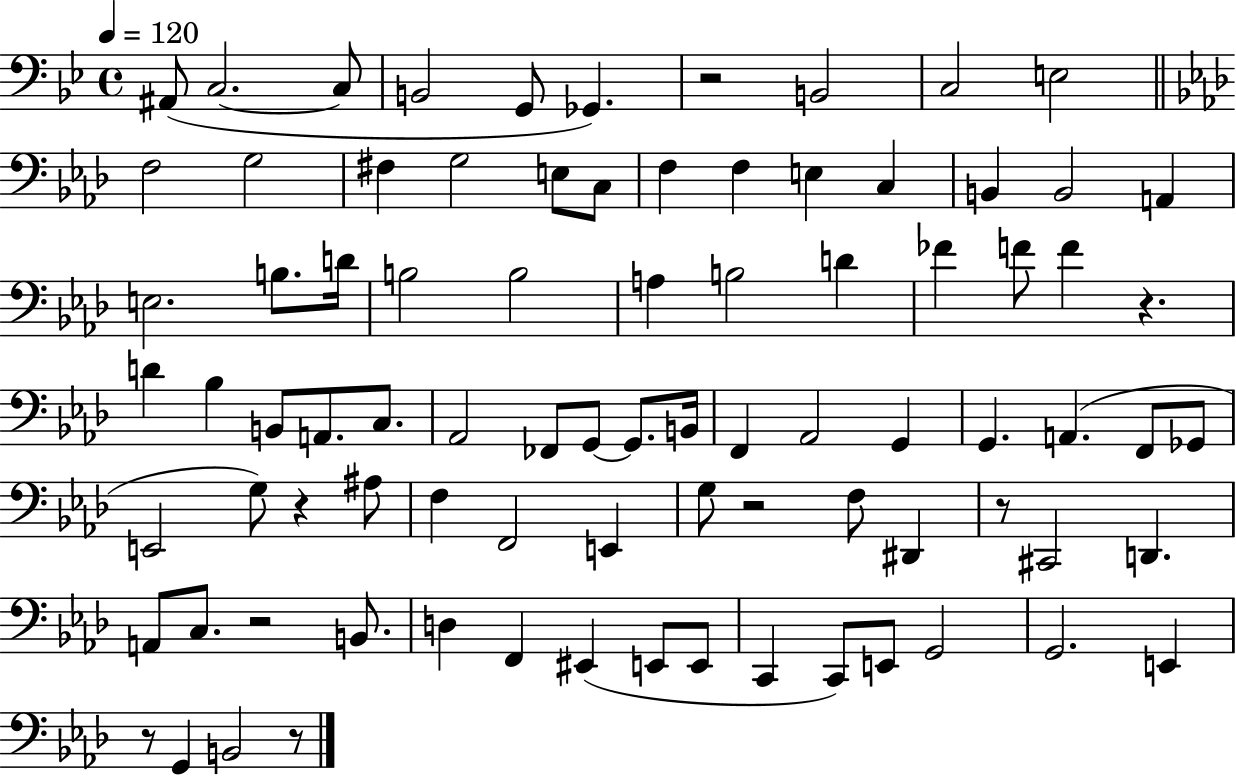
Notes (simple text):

A#2/e C3/h. C3/e B2/h G2/e Gb2/q. R/h B2/h C3/h E3/h F3/h G3/h F#3/q G3/h E3/e C3/e F3/q F3/q E3/q C3/q B2/q B2/h A2/q E3/h. B3/e. D4/s B3/h B3/h A3/q B3/h D4/q Fb4/q F4/e F4/q R/q. D4/q Bb3/q B2/e A2/e. C3/e. Ab2/h Fb2/e G2/e G2/e. B2/s F2/q Ab2/h G2/q G2/q. A2/q. F2/e Gb2/e E2/h G3/e R/q A#3/e F3/q F2/h E2/q G3/e R/h F3/e D#2/q R/e C#2/h D2/q. A2/e C3/e. R/h B2/e. D3/q F2/q E#2/q E2/e E2/e C2/q C2/e E2/e G2/h G2/h. E2/q R/e G2/q B2/h R/e